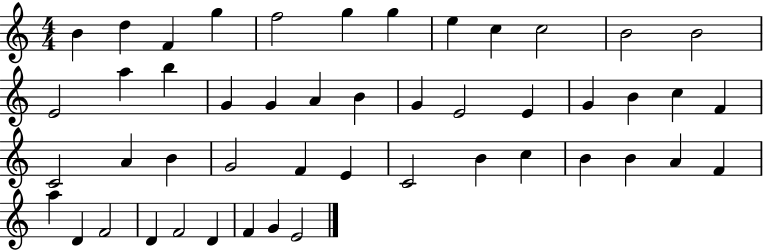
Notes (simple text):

B4/q D5/q F4/q G5/q F5/h G5/q G5/q E5/q C5/q C5/h B4/h B4/h E4/h A5/q B5/q G4/q G4/q A4/q B4/q G4/q E4/h E4/q G4/q B4/q C5/q F4/q C4/h A4/q B4/q G4/h F4/q E4/q C4/h B4/q C5/q B4/q B4/q A4/q F4/q A5/q D4/q F4/h D4/q F4/h D4/q F4/q G4/q E4/h